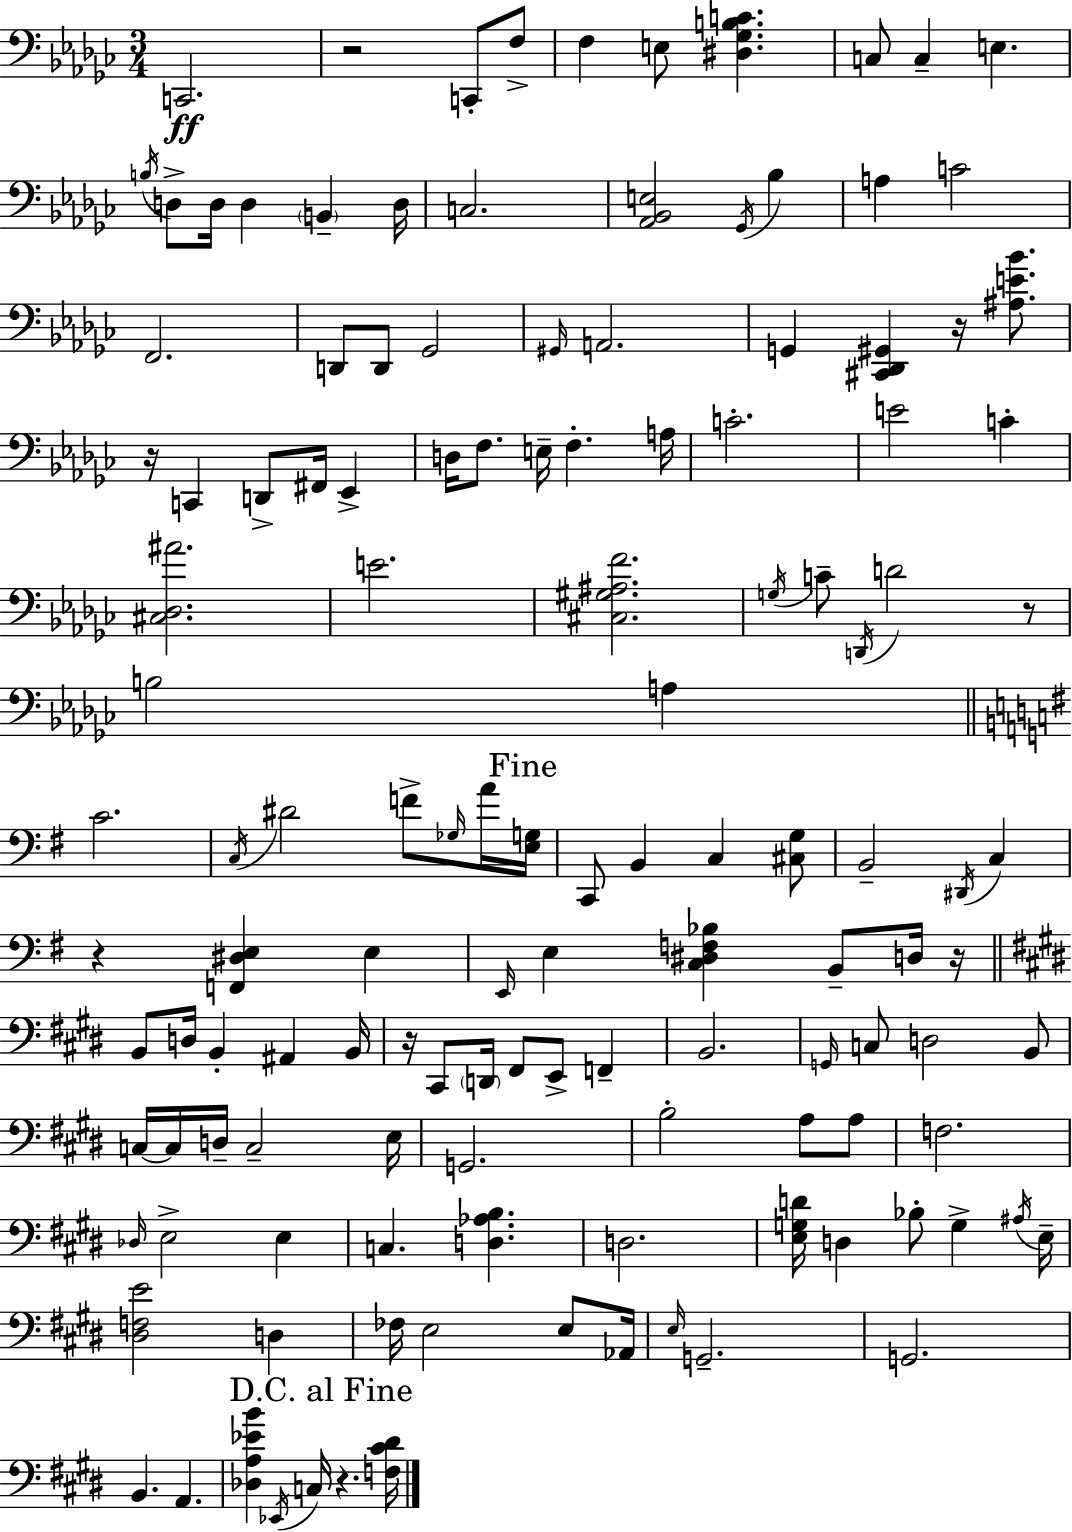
X:1
T:
M:3/4
L:1/8
K:Ebm clef=bass
!ff!=C,,6 | z4 .=C,, !accent!F, | F,2 =E, [^D,G,=B,=C]3 | =C, !tenuto!=C,2 =E,3 |
{/=B,/2} !accent!=D, =D,/2 =D,2 !tenuto!=B,,2 =D,/2 | =C,6 | [A,,B,,=E,]4 {/G,,/2} B,2 | =A,2 =C4 |
F,,6 | =D,, =D,, G,,4 | {^G,,/2} =A,,6 | =G,,2 [^C,,D,,^G,,]2 z/2 [^A,=EB]3/2 |
z/2 =C,,2 !accent!=D,, ^F,,/2 !accent!E,,2 | =D,/2 F,3/2 !tenuto!=E,/2 .F,3 =A,/2 | .=C6 | =E4 .=C2 |
[^C,D,^A]6 | =E6 | [^C,^G,^A,F]6 | {/=G,/2} !tenuto!=C {/=D,,/2} =D4 z |
=B,4 =A,2 ||
K:G clef=bass
C6 | {/C,/2} ^D4 !accent!=F {_G,/2} A/2 [E,=G,]/2 "^Fine"| C,, B,,2 C,2 [^C,G,] | !tenuto!B,,4 {/^D,,/2} C,2 |
z2 [=F,,^D,E,]2 E,2 | {E,,/2} E,2 [C,^D,=F,_B,]2 !tenuto!=B,, =D,/2 z/2 ||
K:E clef=bass
B,, =D,/2 .B,,2 ^A,,2 B,,/2 | z/2 C,, =D,,/2 F,, !accent!E,, !tenuto!=F,,2 | B,,6 | {=G,,/2} =C, =D,4 B,, |
=C,/2- =C,/2 !tenuto!=D,/2 !tenuto!=C,4 E,/2 | =G,,6 | .B,4 A, A, | =F,6 |
{_D,/2} !accent!E,4 E,2 | =C,3 [=D,_A,B,]3 | =D,6 | [E,=G,=D]/2 =D,2 ._B, !accent!=G,2 {/^A,/2} !tenuto!E,/2 |
[D,=F,E]4 =D,2 | _F,/2 E,4 E, _A,,/2 | {E,/2} !tenuto!=G,,6 | =G,,6 |
B,,3 A,,3 | [_D,A,_EB]2 {/_E,,/2} =C,/2 z3 [=F,^C^D]/2 "^D.C. al Fine"|]